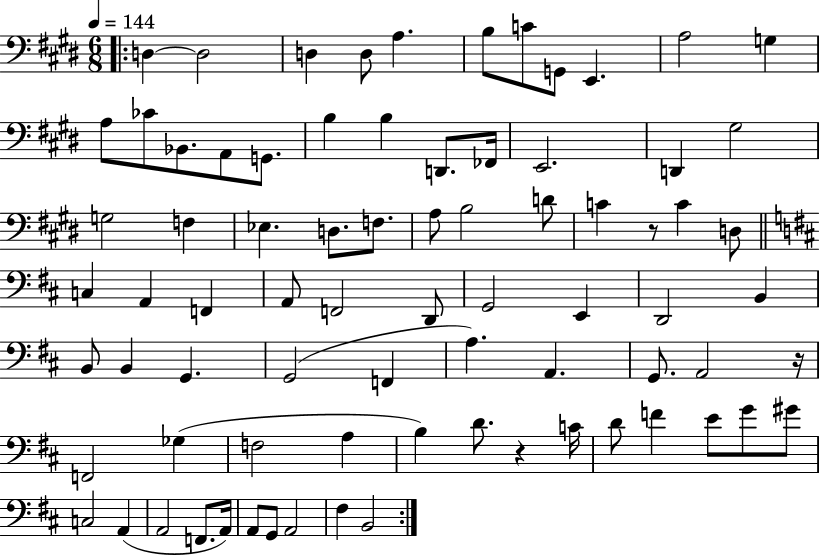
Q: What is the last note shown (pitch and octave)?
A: B2